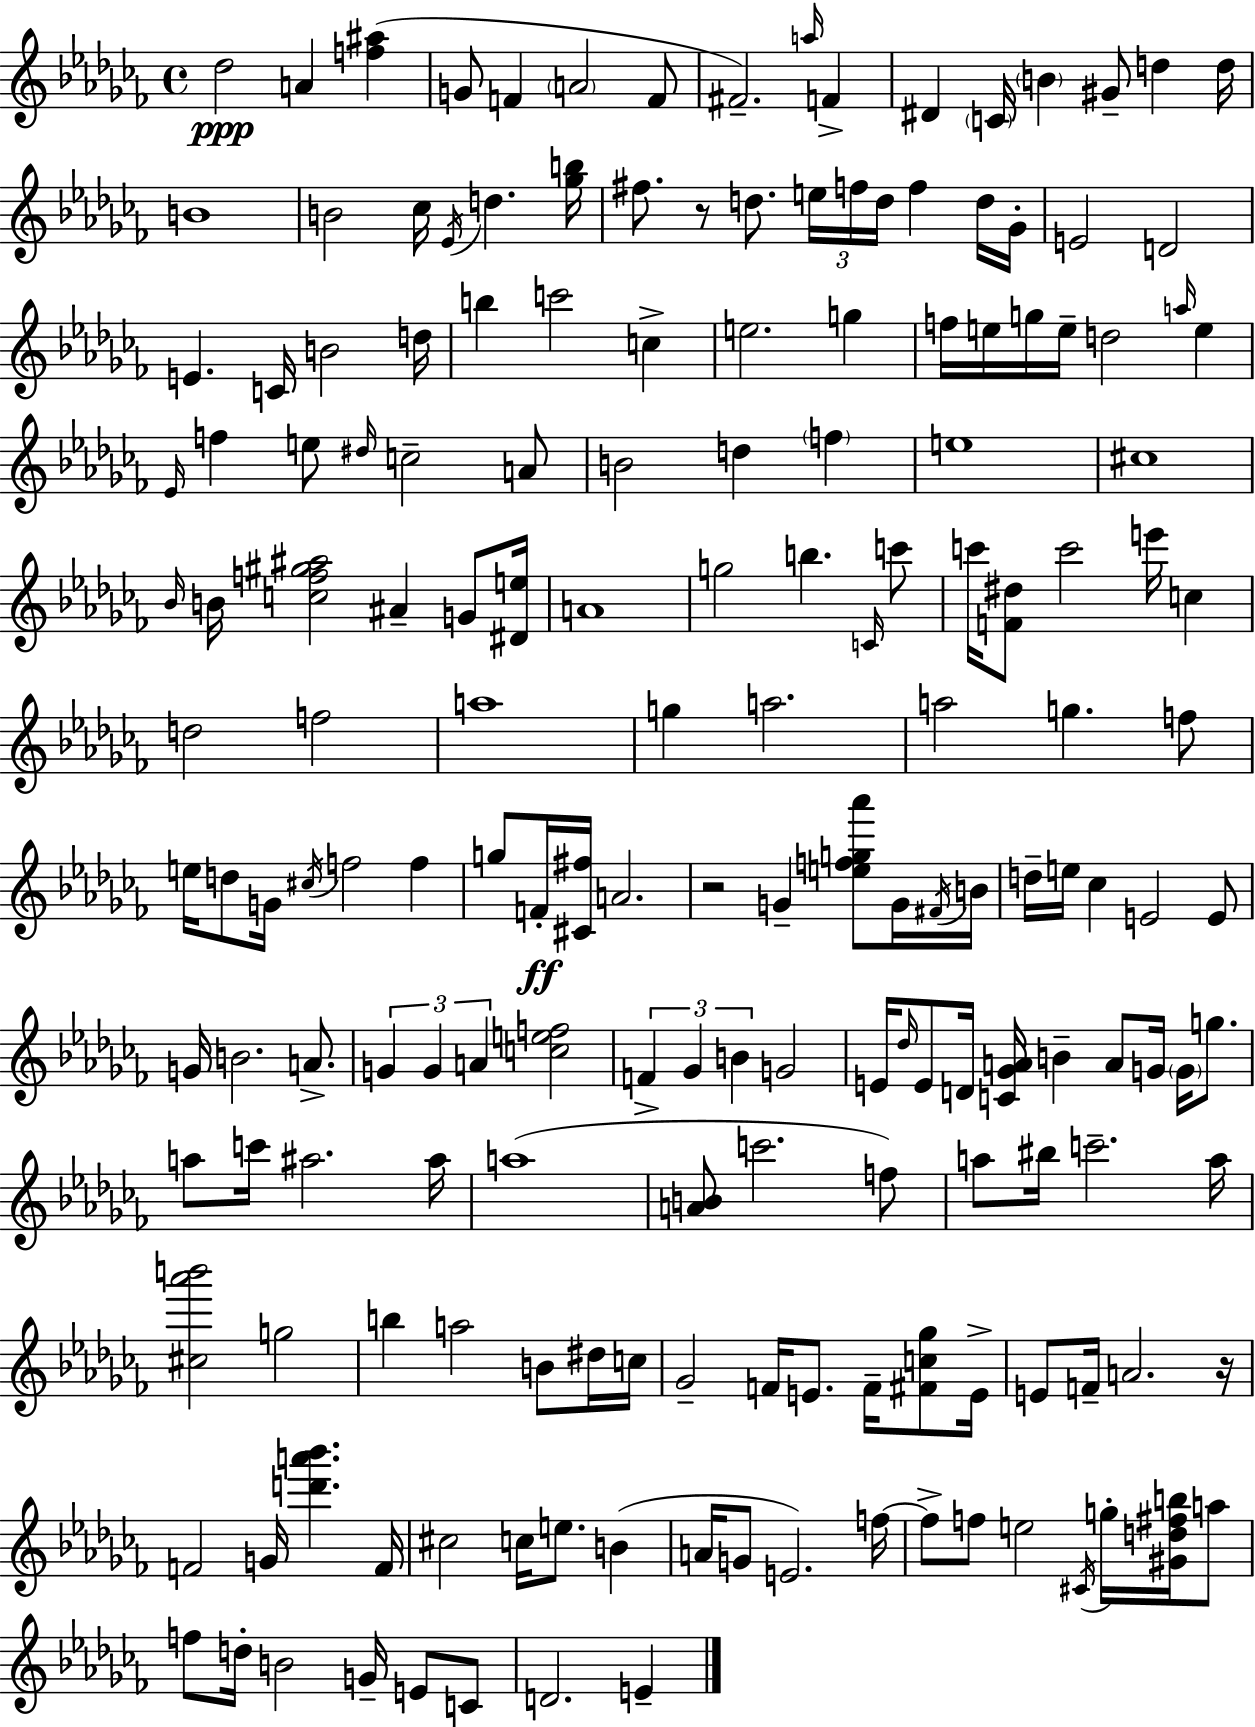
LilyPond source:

{
  \clef treble
  \time 4/4
  \defaultTimeSignature
  \key aes \minor
  des''2\ppp a'4 <f'' ais''>4( | g'8 f'4 \parenthesize a'2 f'8 | fis'2.--) \grace { a''16 } f'4-> | dis'4 \parenthesize c'16 \parenthesize b'4 gis'8-- d''4 d''16 | \break b'1 | b'2 ces''16 \acciaccatura { ees'16 } d''4. <ges'' b''>16 | fis''8. r8 d''8. \tuplet 3/2 { e''16 f''16 d''16 } f''4 d''16 ges'16-. | e'2 d'2 | \break e'4. c'16 b'2 d''16 | b''4 c'''2 c''4-> | e''2. g''4 | f''16 e''16 g''16 e''16-- d''2 \grace { a''16 } e''4 | \break \grace { ees'16 } f''4 e''8 \grace { dis''16 } c''2-- a'8 | b'2 d''4 \parenthesize f''4 | e''1 | cis''1 | \break \grace { bes'16 } b'16 <c'' f'' gis'' ais''>2 ais'4-- g'8 <dis' e''>16 | a'1 | g''2 b''4. \grace { c'16 } c'''8 | c'''16 <f' dis''>8 c'''2 e'''16 c''4 | \break d''2 f''2 | a''1 | g''4 a''2. | a''2 g''4. f''8 | \break e''16 d''8 g'16 \acciaccatura { cis''16 } f''2 f''4 | g''8 f'16-.\ff <cis' fis''>16 a'2. | r2 g'4-- <e'' f'' g'' aes'''>8 g'16 \acciaccatura { fis'16 } b'16 | d''16-- e''16 ces''4 e'2 e'8 | \break g'16 b'2. a'8.-> | \tuplet 3/2 { g'4 g'4 a'4 } <c'' e'' f''>2 | \tuplet 3/2 { f'4-> ges'4 b'4 } g'2 | e'16 \grace { des''16 } e'8 d'16 <c' ges' a'>16 b'4-- a'8 g'16 \parenthesize g'16 g''8. | \break a''8 c'''16 ais''2. ais''16 | a''1( | <a' b'>8 c'''2. f''8) | a''8 bis''16 c'''2.-- a''16 | \break <cis'' aes''' b'''>2 g''2 | b''4 a''2 b'8 dis''16 c''16 | ges'2-- f'16 e'8. f'16-- <fis' c'' ges''>8 e'16-> | e'8 f'16-- a'2. r16 | \break f'2 g'16 <d''' a''' bes'''>4. f'16 | cis''2 c''16 e''8. b'4( | a'16 g'8 e'2.) f''16~ | f''8-> f''8 e''2 \acciaccatura { cis'16 } g''16-. <gis' d'' fis'' b''>16 a''8 | \break f''8 d''16-. b'2 g'16-- e'8 c'8 | d'2. e'4-- | \bar "|."
}